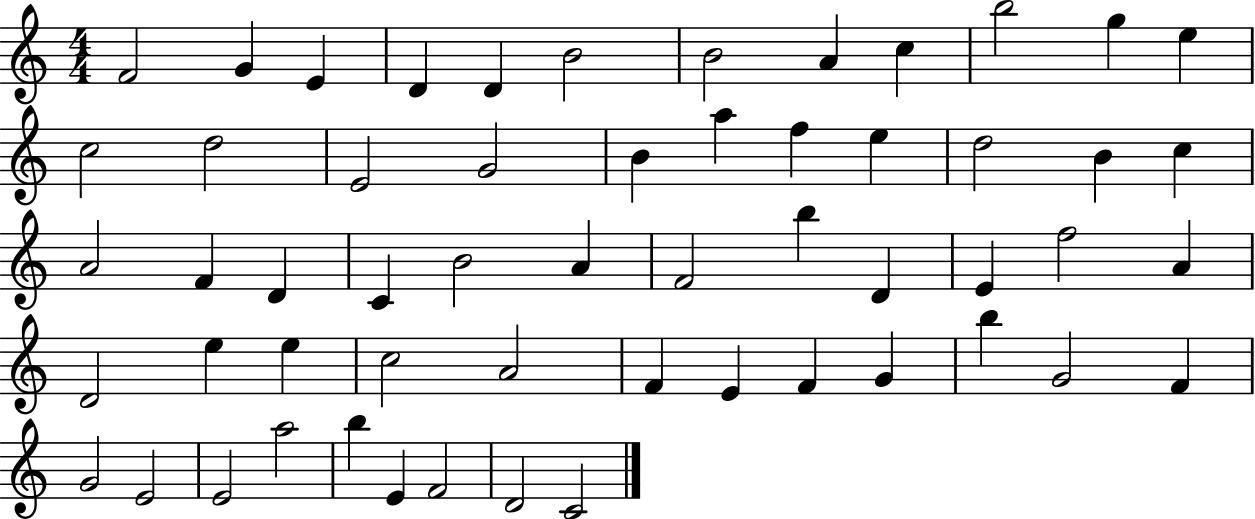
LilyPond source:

{
  \clef treble
  \numericTimeSignature
  \time 4/4
  \key c \major
  f'2 g'4 e'4 | d'4 d'4 b'2 | b'2 a'4 c''4 | b''2 g''4 e''4 | \break c''2 d''2 | e'2 g'2 | b'4 a''4 f''4 e''4 | d''2 b'4 c''4 | \break a'2 f'4 d'4 | c'4 b'2 a'4 | f'2 b''4 d'4 | e'4 f''2 a'4 | \break d'2 e''4 e''4 | c''2 a'2 | f'4 e'4 f'4 g'4 | b''4 g'2 f'4 | \break g'2 e'2 | e'2 a''2 | b''4 e'4 f'2 | d'2 c'2 | \break \bar "|."
}